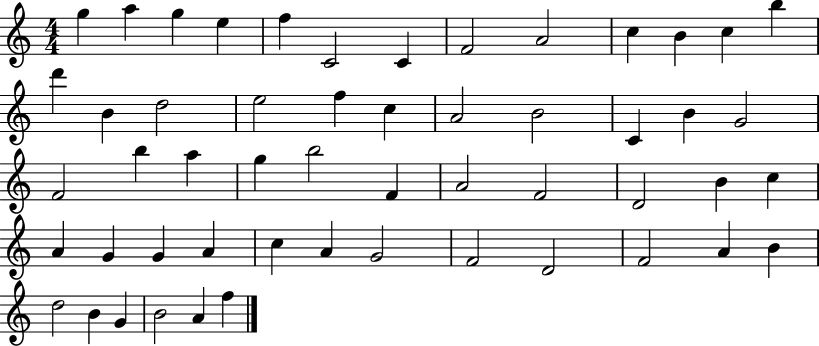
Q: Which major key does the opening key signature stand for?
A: C major